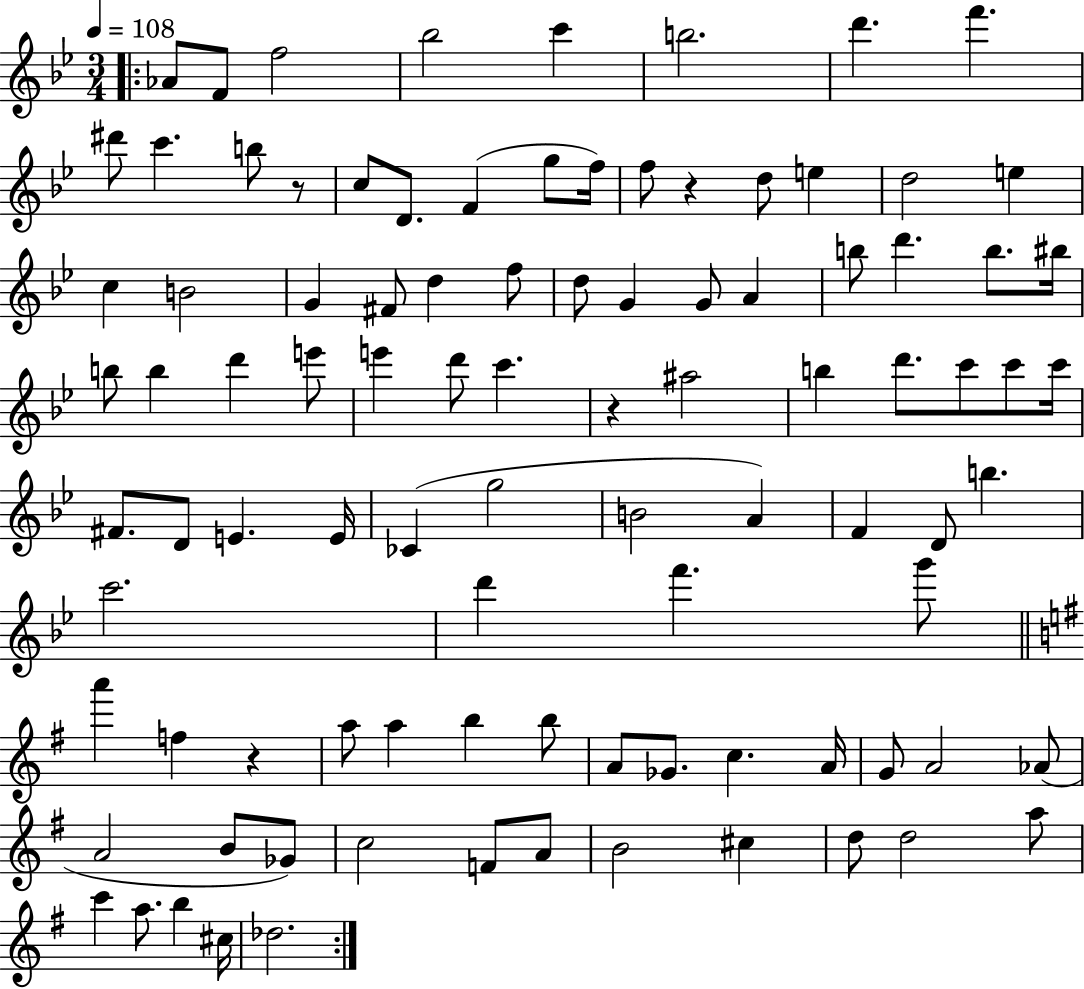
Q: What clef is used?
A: treble